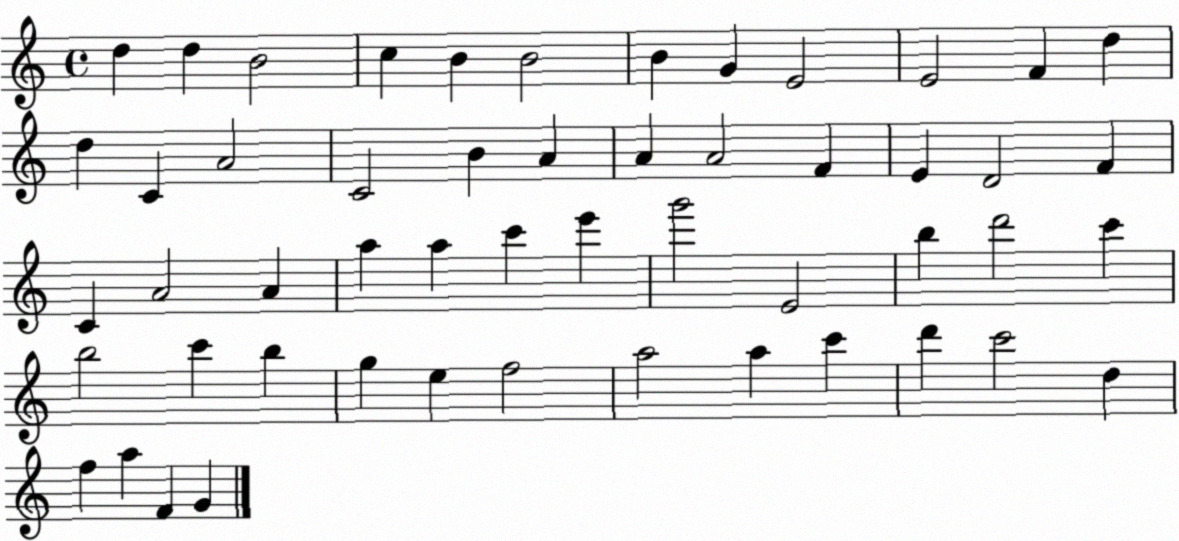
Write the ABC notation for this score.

X:1
T:
M:C
L:1/8
K:C
d2 d2 B4 | c2 B2 B4 | B2 G2 E4 | E4 F2 d2 |
d2 C2 A4 | C4 B2 A2 | A2 A4 F2 | E2 D4 F2 |
C2 A4 A2 | a2 a2 c'2 e'2 | g'4 E4 | b2 d'4 c'2 |
b4 c'2 b2 | g2 e2 f4 | a4 a2 c'2 | d'2 c'4 d2 |
f2 a2 F2 G2 |]